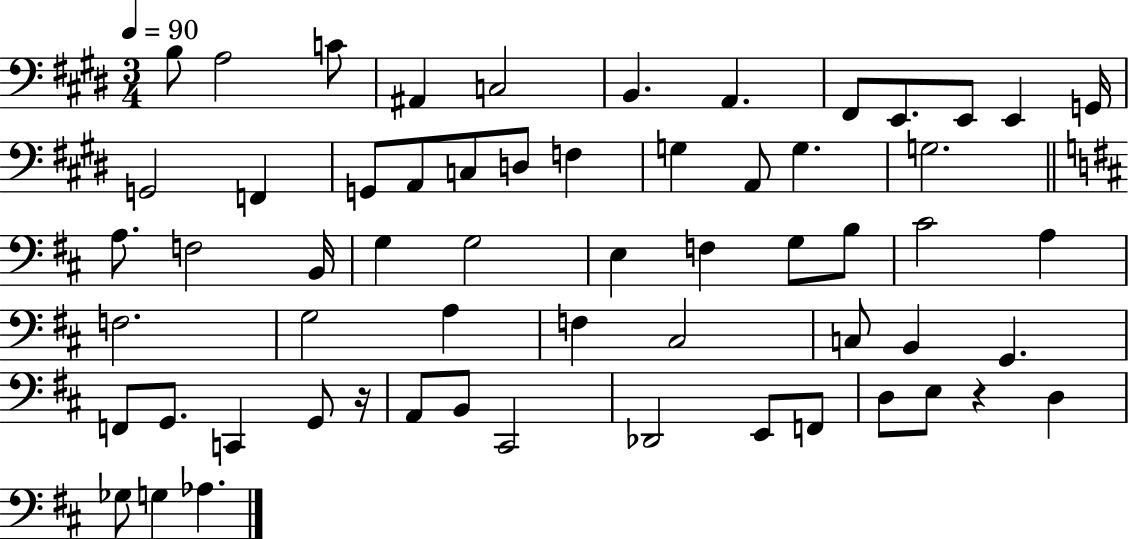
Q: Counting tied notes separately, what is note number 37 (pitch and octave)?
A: A3